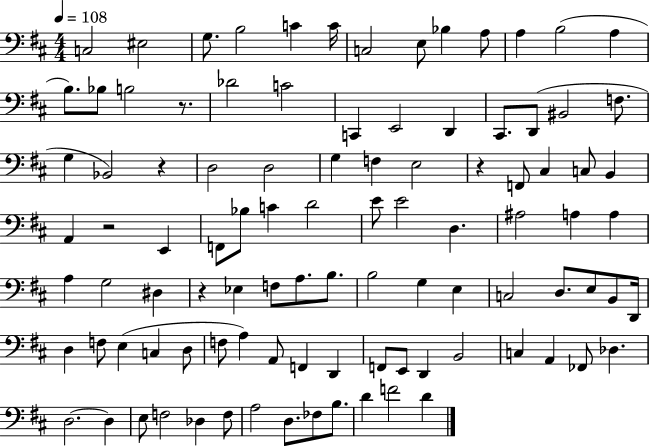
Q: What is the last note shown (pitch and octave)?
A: D4